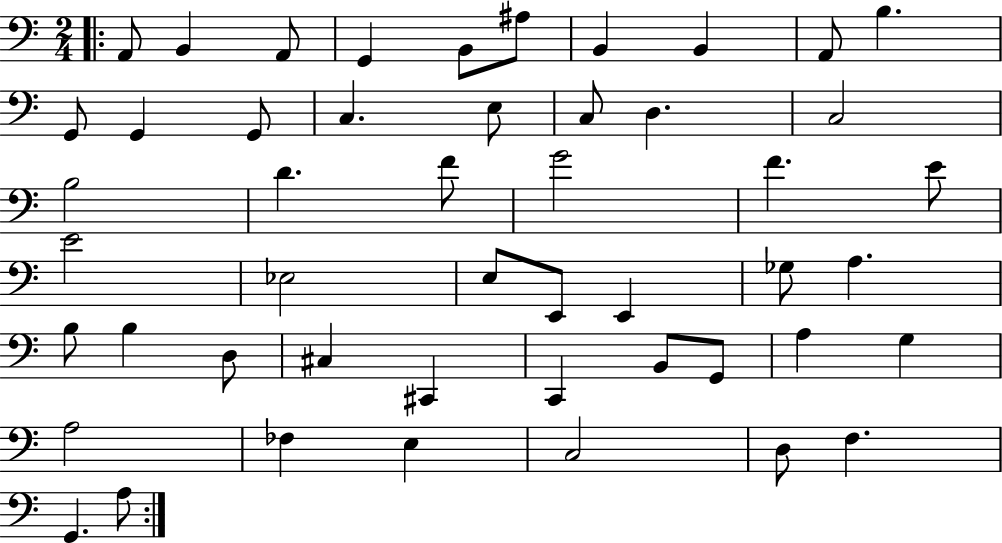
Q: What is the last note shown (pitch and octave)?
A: A3